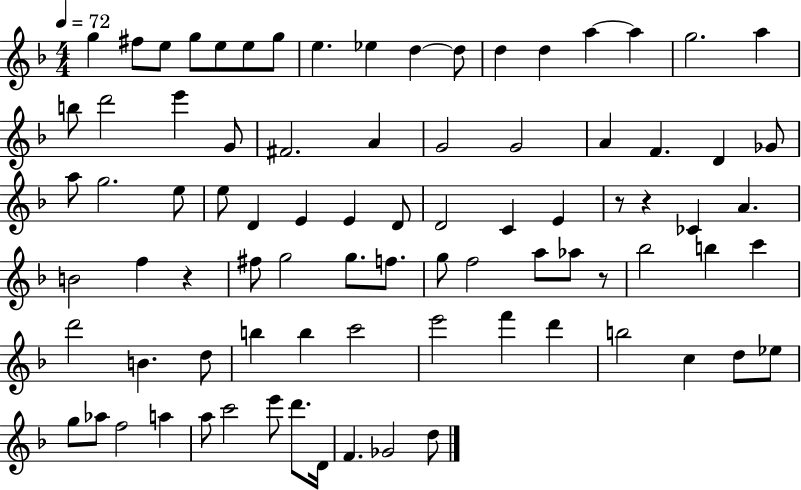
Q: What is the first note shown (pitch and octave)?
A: G5